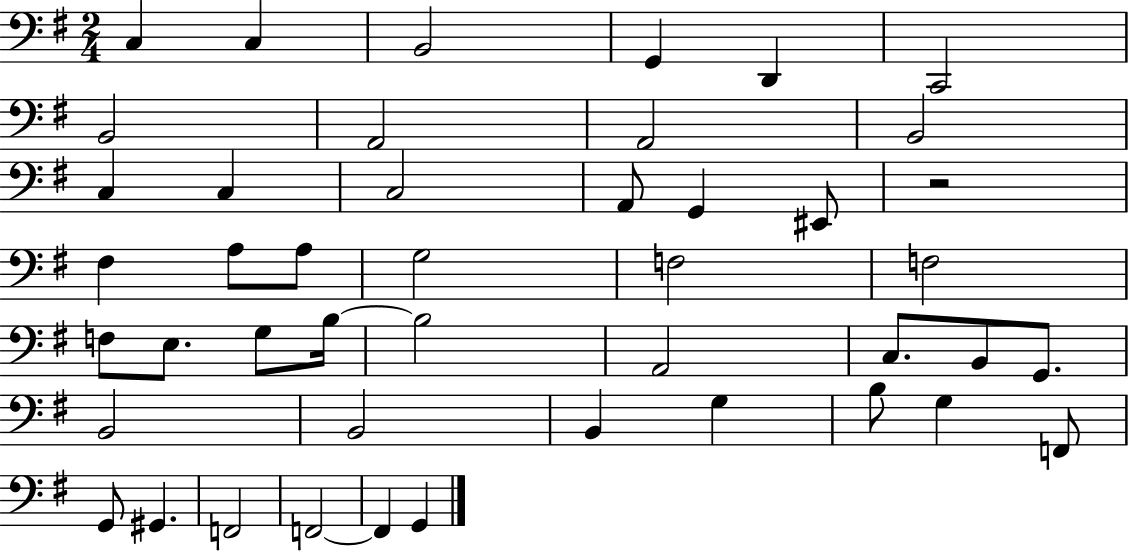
X:1
T:
M:2/4
L:1/8
K:G clef=bass
C,2 C,2 | B,,4 | G,,2 D,,2 | C,,4 |
B,,4 | A,,4 | A,,4 | B,,4 |
C,2 C,2 | C,4 | A,, G,,2 ^E,, | z4 |
F,2 A, A, | G,4 | =F,4 | =F,4 |
=F, E,3/2 G, B,/2- | B,4 | A,,4 | C,3/2 B,, G,,3/2 |
B,,4 | B,,4 | B,,2 G,2 | B, G,2 =F,, |
G,, ^G,,3 | =F,,4 | =F,,4- | =F,,2 G,,2 |]